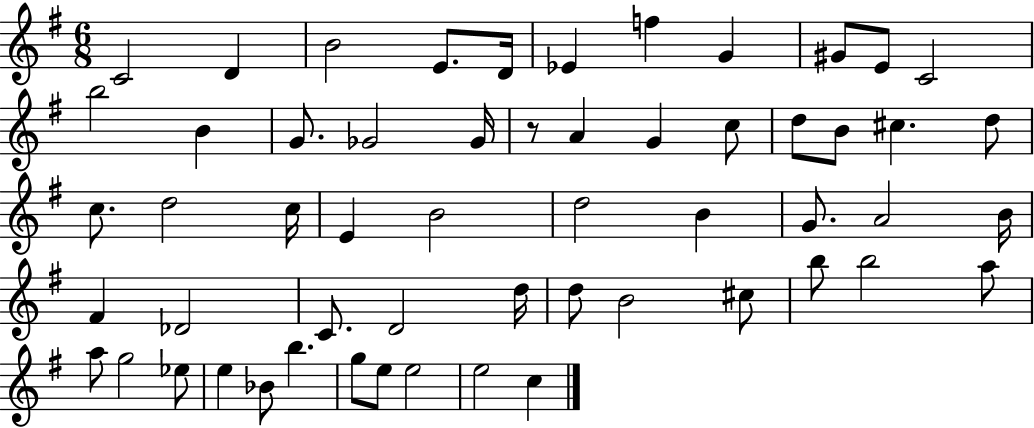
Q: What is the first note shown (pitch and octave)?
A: C4